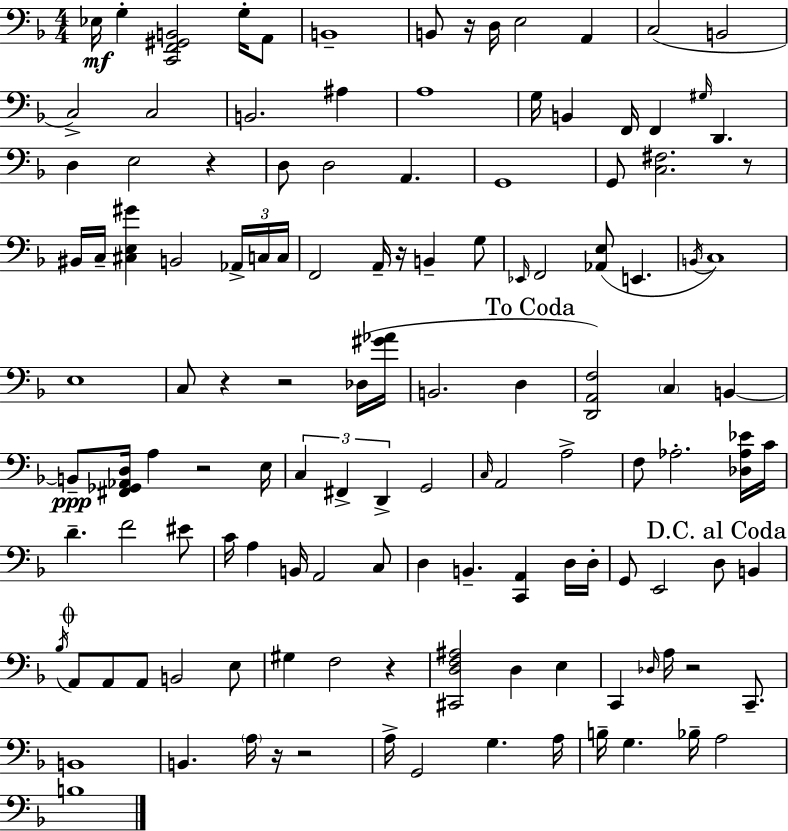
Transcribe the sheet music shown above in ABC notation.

X:1
T:
M:4/4
L:1/8
K:F clef=bass
!mf!_E,/2 .G,2 [C,,F,,^G,,=B,,]4 .=G,/2 A,, | !tenuto!=B,,8 | =B,, z/2 D,/2 E,4 A,,2 | (C,4 =B,,4 |
!accent!C,4) C,4 | =B,,6 ^A,2 | A,8 | G,/2 =B,,2 F,,/2 F,,2 {^G,/2} D,,3 |
D,2 E,4 z2 | D, D,4 A,,3 | G,,8 | G,, [C,^F,]6 z |
^B,,/2 !tenuto!C,/2 [^C,E,^G]2 =B,,4 (3!accent!_A,,/2 =C,/2 =C,/2 | F,,4 !tenuto!A,,/2 z/2 !tenuto!=B,,2 G, | {_E,,/2} F,,4 ([_A,,=E,] =E,,3 | {/=B,,/2} C,8) |
E,8 | C, z2 z4 (_D,/2 [^G_A]/2 | =B,,6 D,2 "^To Coda"| [D,,A,,F,]4) C,2 =B,,2- |
!ppp!!tenuto!=B,, [^F,,_G,,_A,,D,]/2 =A,2 z4 E,/2 | (3C,2 !accent!^F,,2 !accent!D,,2 G,,4 | {C,/2} A,,4 !accent!A,4 | F, ._A,6 [_D,_A,_E]/2 C/2 |
!tenuto!D3 F4 ^E | C/2 A,2 =B,,/2 A,,4 C, | D,2 !tenuto!=B,,3 [C,,A,,]2 D,/2 .D,/2 | G,, E,,4 D, =B,,2 "^D.C. al Coda"|
{/B,/2} !coda!A,, A,, A,, =B,,4 E, | ^G,2 F,4 z2 | [^C,,D,F,^A,]4 D,2 E,2 | C,,2 {_D,/2} A,/2 z4 !tenuto!C,,3/2 |
=B,,8 | =B,,3 A,/2 z/2 z4 | !accent!A,/2 G,,4 G,3 A,/2 | !tenuto!=B,/2 G,3 !tenuto!_B,/2 A,4 |
=B,8 |]